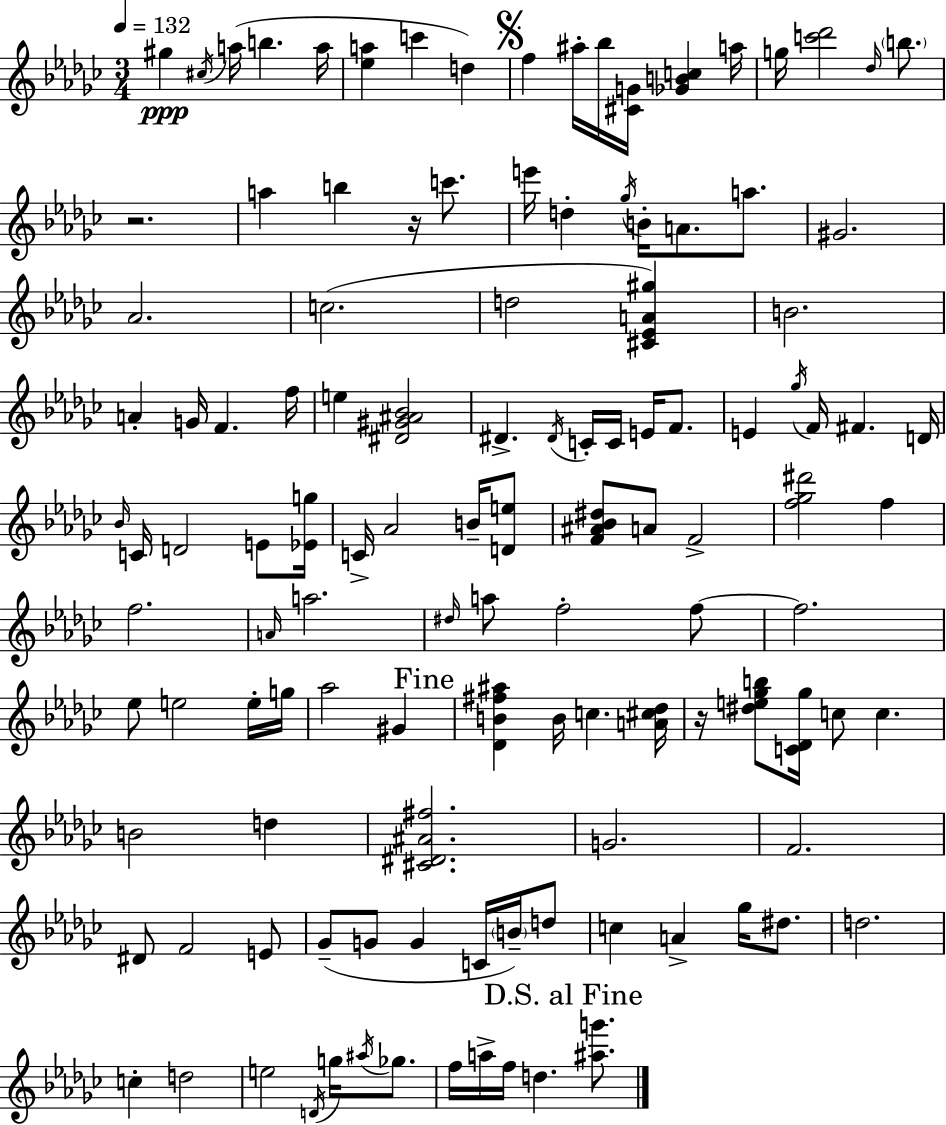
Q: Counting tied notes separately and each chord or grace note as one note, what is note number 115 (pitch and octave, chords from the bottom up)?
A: F5